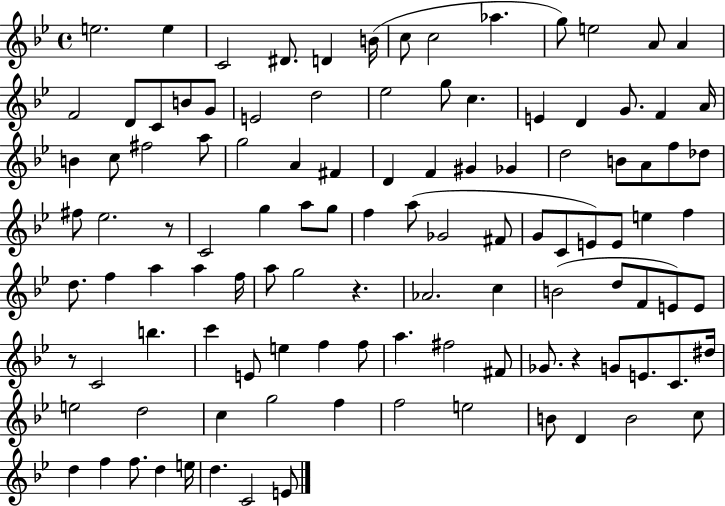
X:1
T:
M:C
L:1/8
K:Bb
=e6 =e2 | C4 ^D3/2 =D2 (=B/2 | c c4 _a3 | g) =e4 A A2 |
F4 D C =B G | =E4 d4 | e4 g c3 | =E2 D2 G3/2 F2 A/2 |
=B2 c ^f4 a | g4 A2 ^F2 | D2 F2 ^G2 _G2 | d4 =B A f _d |
^f e6 z | C4 g2 a g | f2 (a _G4 ^F | G C =E) =E =e2 f2 |
d3/2 f2 a2 a2 f/2 | a g4 z3 | _A6 c2 | (=B4 d F =E) =E |
z C4 =b3 | c'2 =E =e2 f2 f | a3 ^f4 ^F | _G3/2 z2 =G =E3/2 C3/2 ^d/2 |
=e4 d4 | c2 g4 f2 | f4 =e4 | =B D2 =B4 c |
d2 f2 f3/2 d2 =e/2 | d3 C4 =E |]